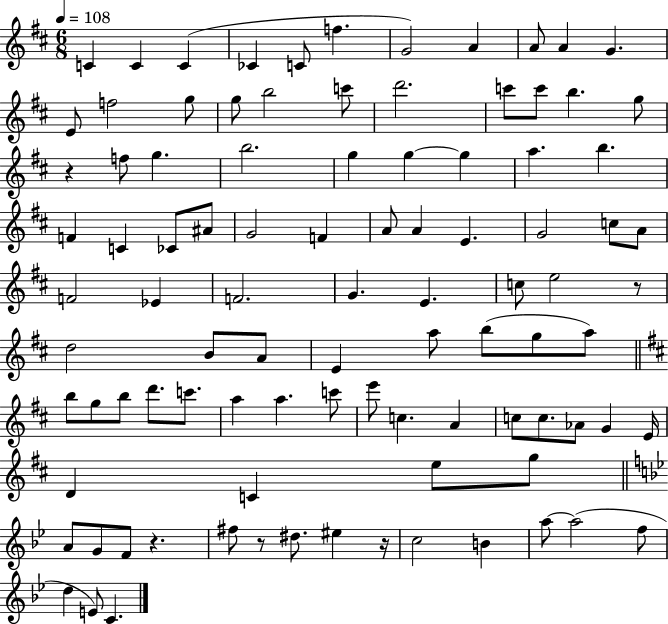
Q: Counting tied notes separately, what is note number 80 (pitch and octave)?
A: F4